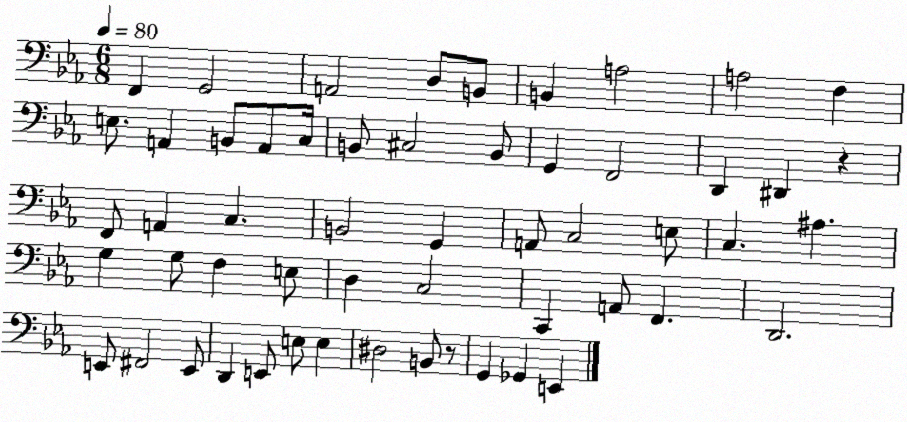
X:1
T:
M:6/8
L:1/8
Q:1/4=80
K:Eb clef=bass
F,,2 G,,4 | =A,,4 D, =B,, | =B,,2 =A,4 | =A,4 F,2 |
=E,3/2 =A,,2 =B,, =A,, C,/2 | =B,, ^C,4 =B,, | G,,2 F,,4 | D,,2 ^D,,2 z2 |
F,, =A,,2 C,3 | =B,,4 G,,2 | =A,, C,4 =E, | C,3 ^A,3 |
G,2 G, F,2 =E, | D,2 C,4 | C,,2 =A,, F,,3 | D,,6 |
=E,, ^F,,4 =E,, | D,,2 =E,, =E, =E,2 | ^D,4 =B,, z | G,,2 _G,,2 =E,,2 |]